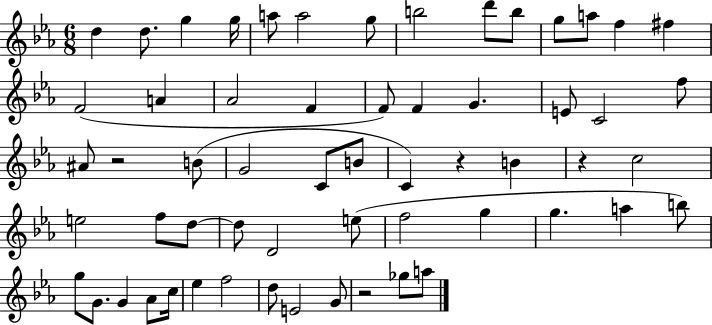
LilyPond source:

{
  \clef treble
  \numericTimeSignature
  \time 6/8
  \key ees \major
  d''4 d''8. g''4 g''16 | a''8 a''2 g''8 | b''2 d'''8 b''8 | g''8 a''8 f''4 fis''4 | \break f'2( a'4 | aes'2 f'4 | f'8) f'4 g'4. | e'8 c'2 f''8 | \break ais'8 r2 b'8( | g'2 c'8 b'8 | c'4) r4 b'4 | r4 c''2 | \break e''2 f''8 d''8~ | d''8 d'2 e''8( | f''2 g''4 | g''4. a''4 b''8) | \break g''8 g'8. g'4 aes'8 c''16 | ees''4 f''2 | d''8 e'2 g'8 | r2 ges''8 a''8 | \break \bar "|."
}